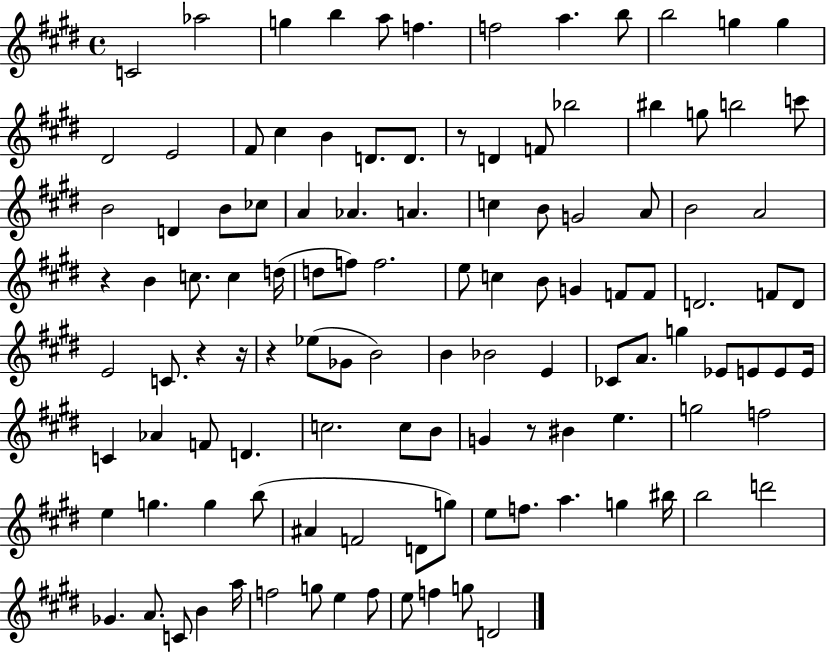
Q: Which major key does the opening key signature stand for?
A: E major